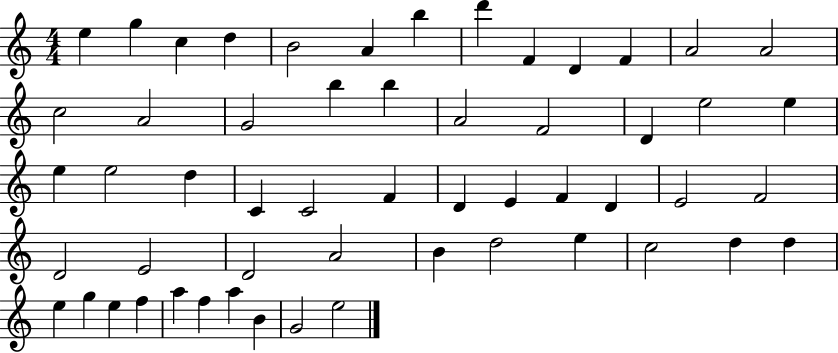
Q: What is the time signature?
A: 4/4